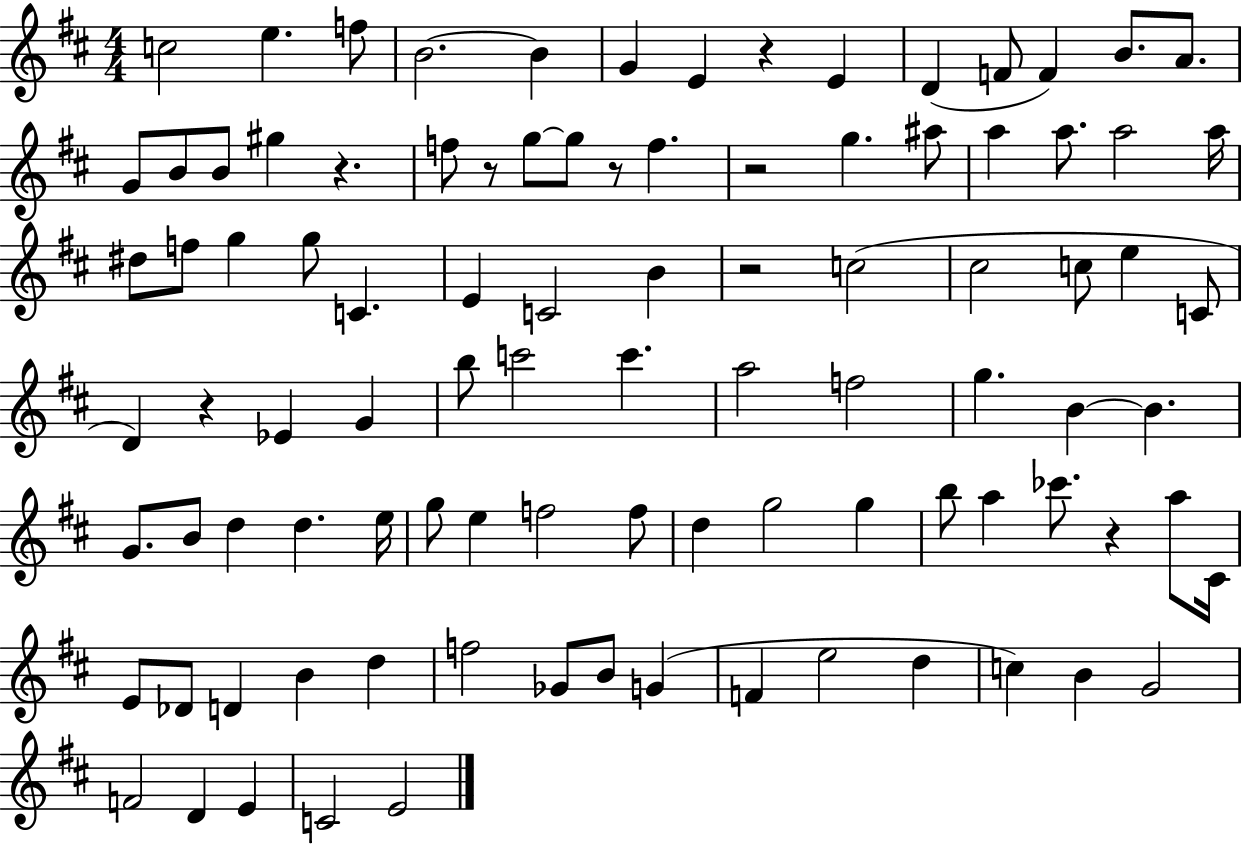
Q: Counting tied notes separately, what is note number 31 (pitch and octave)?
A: G5